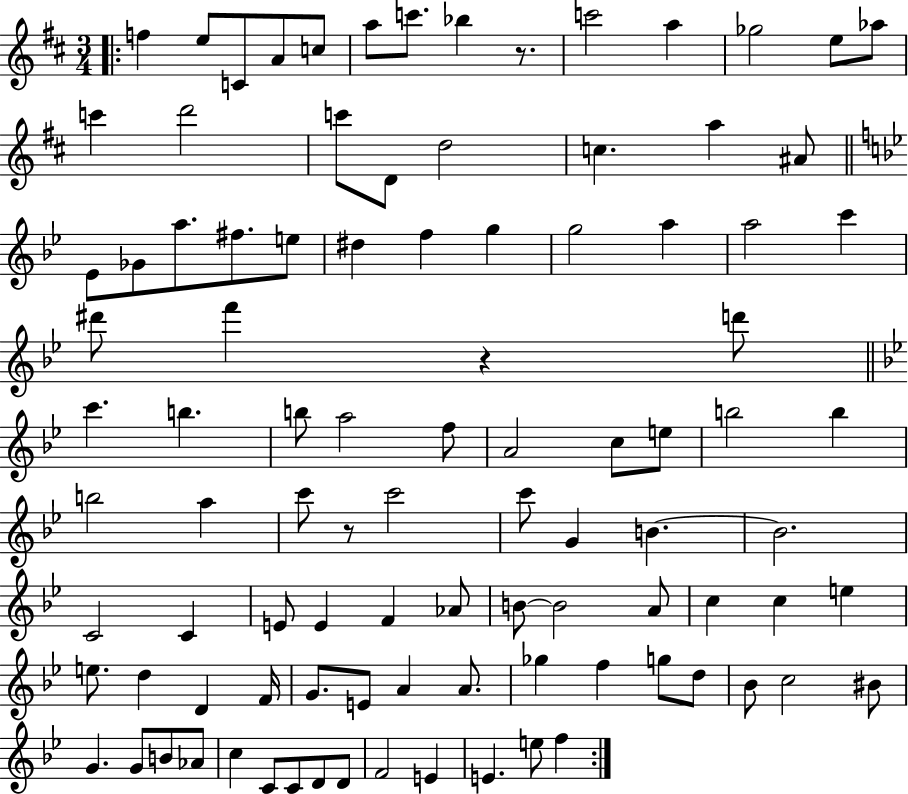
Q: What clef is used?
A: treble